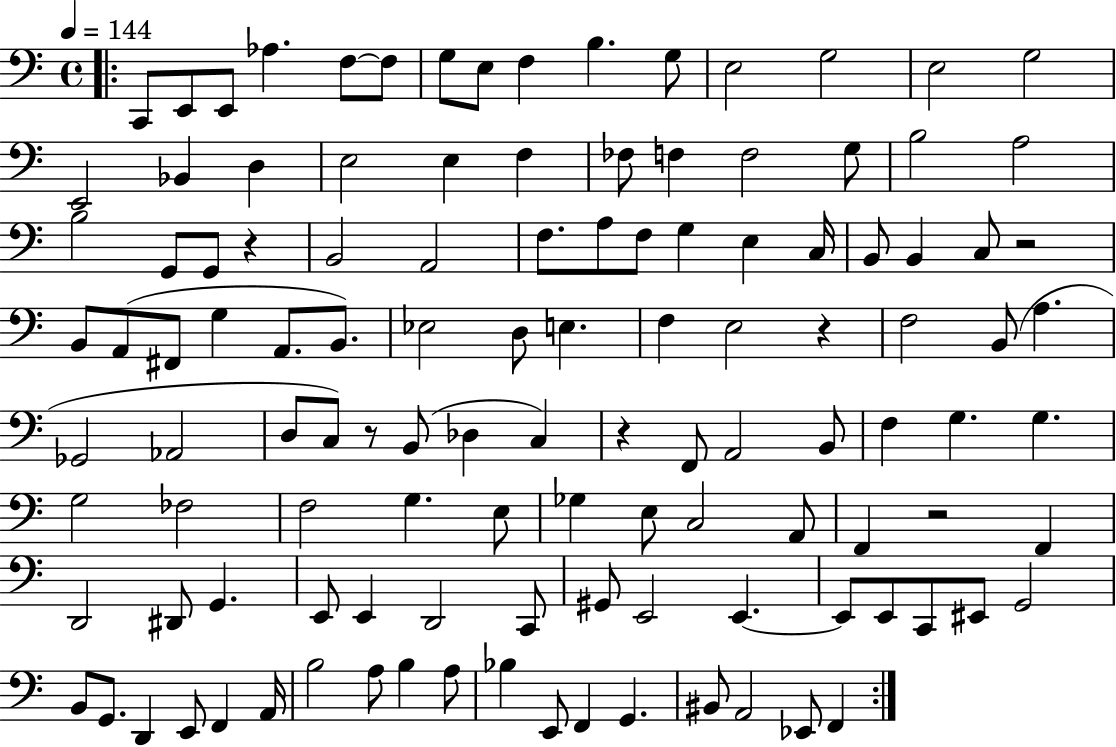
{
  \clef bass
  \time 4/4
  \defaultTimeSignature
  \key c \major
  \tempo 4 = 144
  \repeat volta 2 { \bar ".|:" c,8 e,8 e,8 aes4. f8~ f8 | g8 e8 f4 b4. g8 | e2 g2 | e2 g2 | \break e,2 bes,4 d4 | e2 e4 f4 | fes8 f4 f2 g8 | b2 a2 | \break b2 g,8 g,8 r4 | b,2 a,2 | f8. a8 f8 g4 e4 c16 | b,8 b,4 c8 r2 | \break b,8 a,8( fis,8 g4 a,8. b,8.) | ees2 d8 e4. | f4 e2 r4 | f2 b,8( a4. | \break ges,2 aes,2 | d8 c8) r8 b,8( des4 c4) | r4 f,8 a,2 b,8 | f4 g4. g4. | \break g2 fes2 | f2 g4. e8 | ges4 e8 c2 a,8 | f,4 r2 f,4 | \break d,2 dis,8 g,4. | e,8 e,4 d,2 c,8 | gis,8 e,2 e,4.~ | e,8 e,8 c,8 eis,8 g,2 | \break b,8 g,8. d,4 e,8 f,4 a,16 | b2 a8 b4 a8 | bes4 e,8 f,4 g,4. | bis,8 a,2 ees,8 f,4 | \break }
}